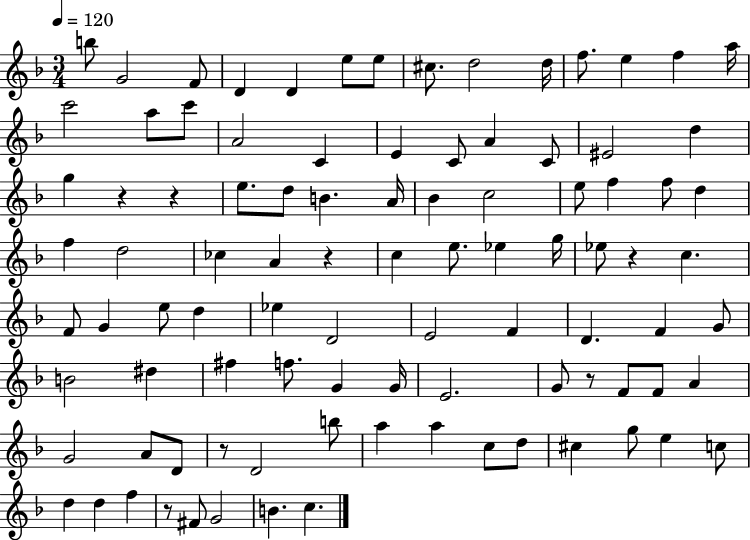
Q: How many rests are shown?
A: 7